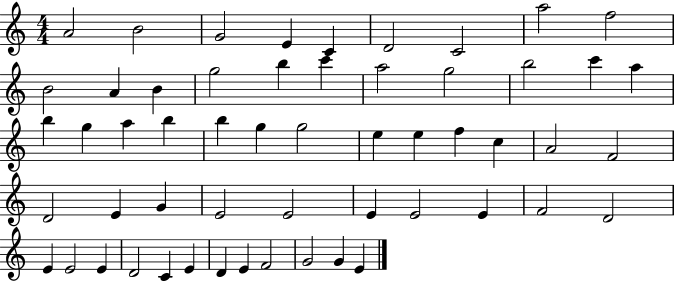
{
  \clef treble
  \numericTimeSignature
  \time 4/4
  \key c \major
  a'2 b'2 | g'2 e'4 c'4 | d'2 c'2 | a''2 f''2 | \break b'2 a'4 b'4 | g''2 b''4 c'''4 | a''2 g''2 | b''2 c'''4 a''4 | \break b''4 g''4 a''4 b''4 | b''4 g''4 g''2 | e''4 e''4 f''4 c''4 | a'2 f'2 | \break d'2 e'4 g'4 | e'2 e'2 | e'4 e'2 e'4 | f'2 d'2 | \break e'4 e'2 e'4 | d'2 c'4 e'4 | d'4 e'4 f'2 | g'2 g'4 e'4 | \break \bar "|."
}